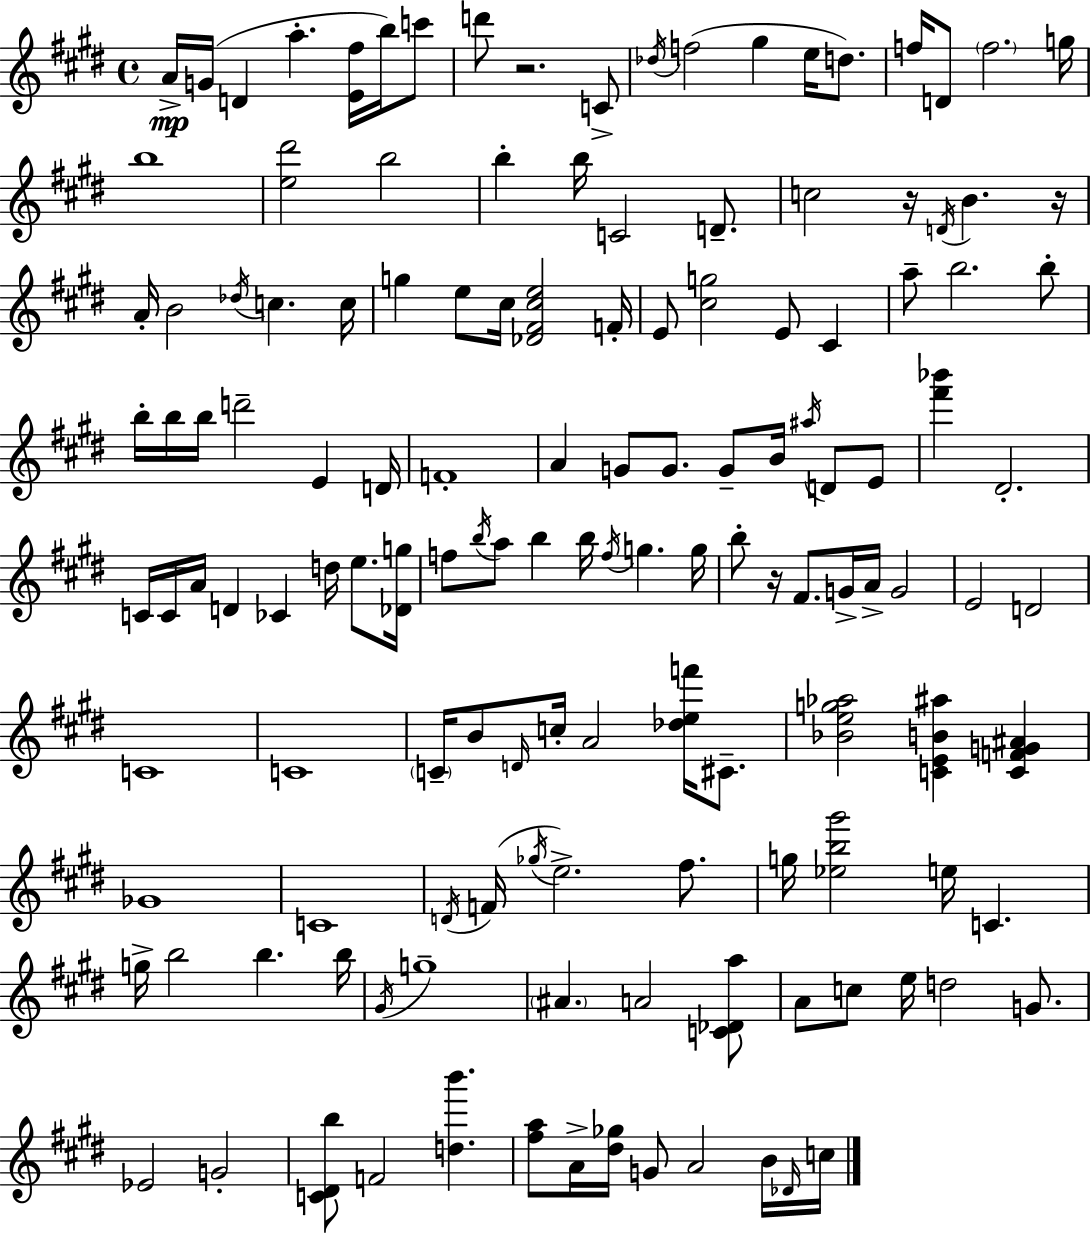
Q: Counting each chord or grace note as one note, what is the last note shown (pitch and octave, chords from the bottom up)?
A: C5